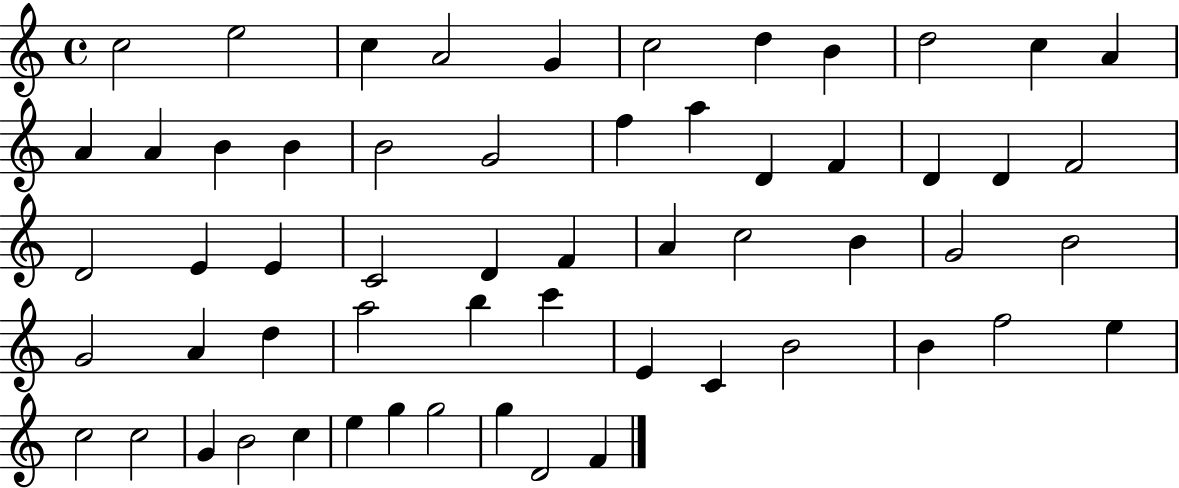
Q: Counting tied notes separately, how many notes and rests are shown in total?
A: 58